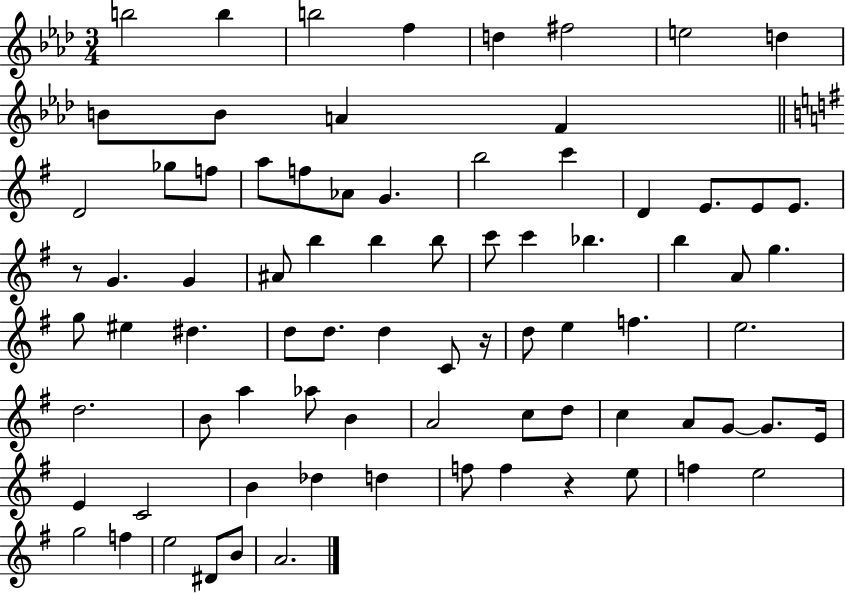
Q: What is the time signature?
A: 3/4